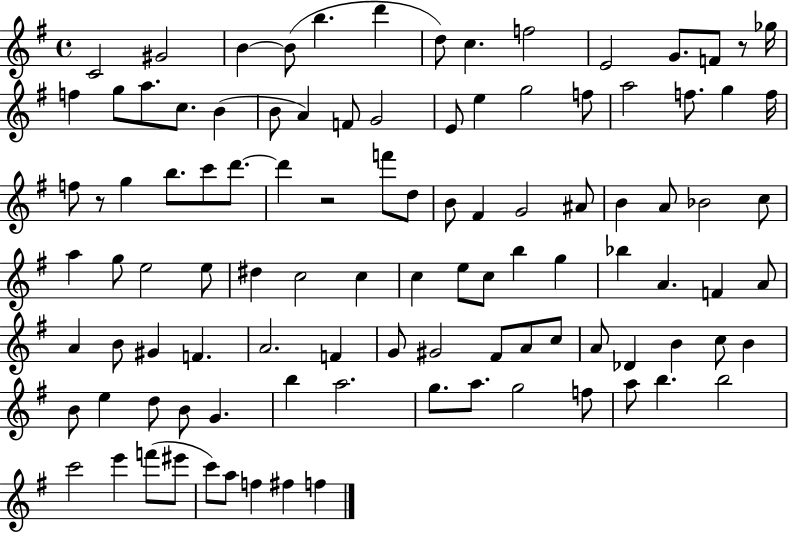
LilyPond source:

{
  \clef treble
  \time 4/4
  \defaultTimeSignature
  \key g \major
  c'2 gis'2 | b'4~ b'8( b''4. d'''4 | d''8) c''4. f''2 | e'2 g'8. f'8 r8 ges''16 | \break f''4 g''8 a''8. c''8. b'4( | b'8 a'4) f'8 g'2 | e'8 e''4 g''2 f''8 | a''2 f''8. g''4 f''16 | \break f''8 r8 g''4 b''8. c'''8 d'''8.~ | d'''4 r2 f'''8 d''8 | b'8 fis'4 g'2 ais'8 | b'4 a'8 bes'2 c''8 | \break a''4 g''8 e''2 e''8 | dis''4 c''2 c''4 | c''4 e''8 c''8 b''4 g''4 | bes''4 a'4. f'4 a'8 | \break a'4 b'8 gis'4 f'4. | a'2. f'4 | g'8 gis'2 fis'8 a'8 c''8 | a'8 des'4 b'4 c''8 b'4 | \break b'8 e''4 d''8 b'8 g'4. | b''4 a''2. | g''8. a''8. g''2 f''8 | a''8 b''4. b''2 | \break c'''2 e'''4 f'''8( eis'''8 | c'''8) a''8 f''4 fis''4 f''4 | \bar "|."
}